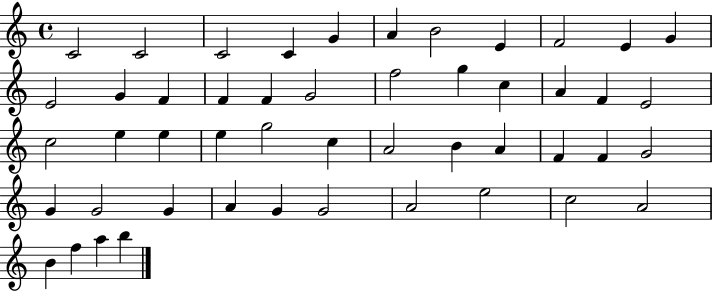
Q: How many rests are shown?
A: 0